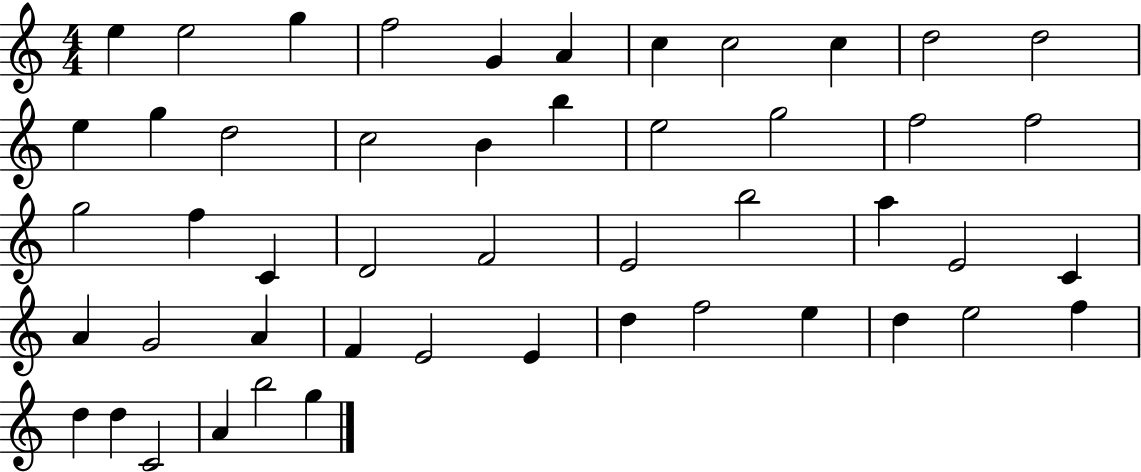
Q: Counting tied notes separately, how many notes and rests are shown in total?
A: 49